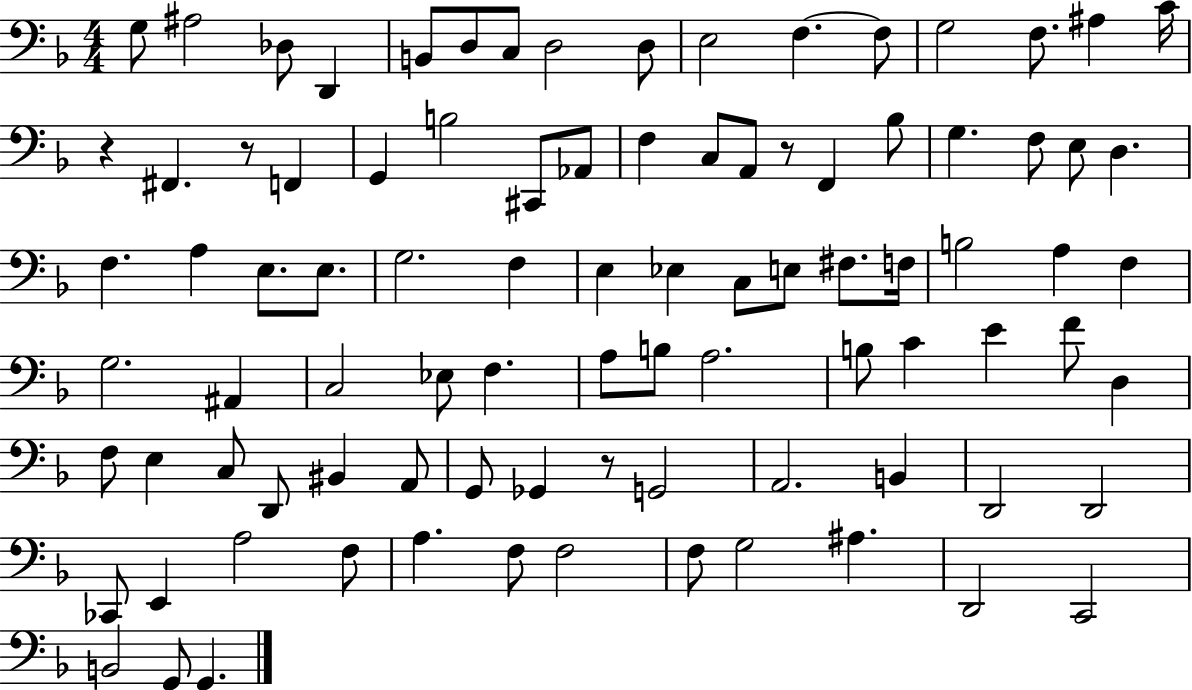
{
  \clef bass
  \numericTimeSignature
  \time 4/4
  \key f \major
  g8 ais2 des8 d,4 | b,8 d8 c8 d2 d8 | e2 f4.~ f8 | g2 f8. ais4 c'16 | \break r4 fis,4. r8 f,4 | g,4 b2 cis,8 aes,8 | f4 c8 a,8 r8 f,4 bes8 | g4. f8 e8 d4. | \break f4. a4 e8. e8. | g2. f4 | e4 ees4 c8 e8 fis8. f16 | b2 a4 f4 | \break g2. ais,4 | c2 ees8 f4. | a8 b8 a2. | b8 c'4 e'4 f'8 d4 | \break f8 e4 c8 d,8 bis,4 a,8 | g,8 ges,4 r8 g,2 | a,2. b,4 | d,2 d,2 | \break ces,8 e,4 a2 f8 | a4. f8 f2 | f8 g2 ais4. | d,2 c,2 | \break b,2 g,8 g,4. | \bar "|."
}